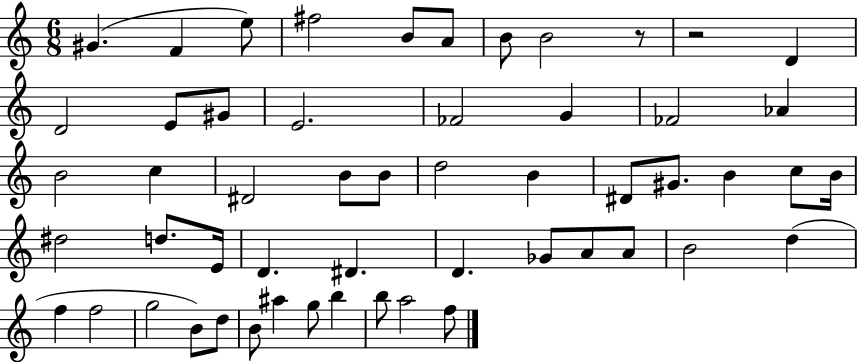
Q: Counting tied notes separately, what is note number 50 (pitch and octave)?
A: B5